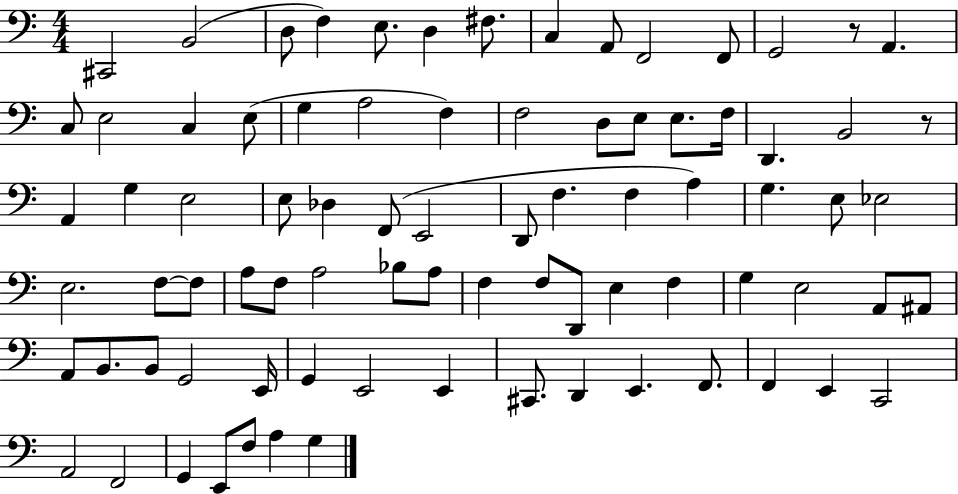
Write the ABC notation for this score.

X:1
T:
M:4/4
L:1/8
K:C clef=bass
^C,,4 (B,,4 | D, F,2) E,3/2 D,2 ^F,3/2 | C,2 A,, F,,4 F,, | G,,4 z A,,3 |
C, E,4 C,2 (E, | G,2 A,4 F,2) | F,4 D, E, E,3/2 F,/2 | D,,3 B,,4 z |
A,,2 G,2 E,4 | E, _D,2 (F,, E,,4 | D,, F,3 F,2 A,2) | G,3 E, _E,4 |
E,6 F,- F, | A, F, A,4 _B, A, | F,2 F, D,, E,2 F,2 | G,2 E,4 A,, ^A,, |
A,, B,,3/2 B,, G,,4 E,,/2 | G,,2 E,,4 E,,2 | ^C,,3/2 D,,2 E,,3 F,,3/2 | F,,2 E,,2 C,,4 |
A,,4 F,,4 | G,,2 E,, F, A,2 G,2 |]